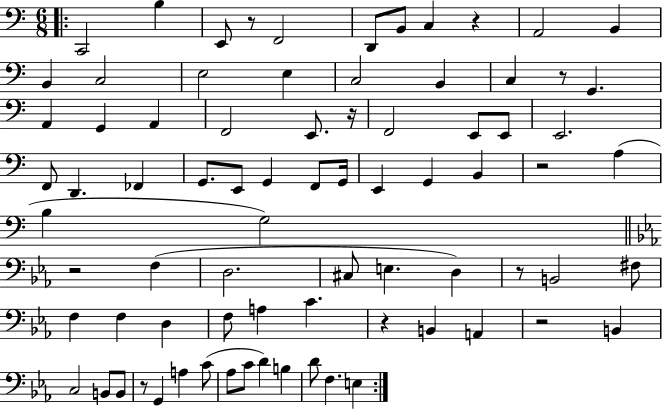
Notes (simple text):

C2/h B3/q E2/e R/e F2/h D2/e B2/e C3/q R/q A2/h B2/q B2/q C3/h E3/h E3/q C3/h B2/q C3/q R/e G2/q. A2/q G2/q A2/q F2/h E2/e. R/s F2/h E2/e E2/e E2/h. F2/e D2/q. Fb2/q G2/e. E2/e G2/q F2/e G2/s E2/q G2/q B2/q R/h A3/q B3/q G3/h R/h F3/q D3/h. C#3/e E3/q. D3/q R/e B2/h F#3/e F3/q F3/q D3/q F3/e A3/q C4/q. R/q B2/q A2/q R/h B2/q C3/h B2/e B2/e R/e G2/q A3/q C4/e Ab3/e C4/e D4/q B3/q D4/e F3/q. E3/q